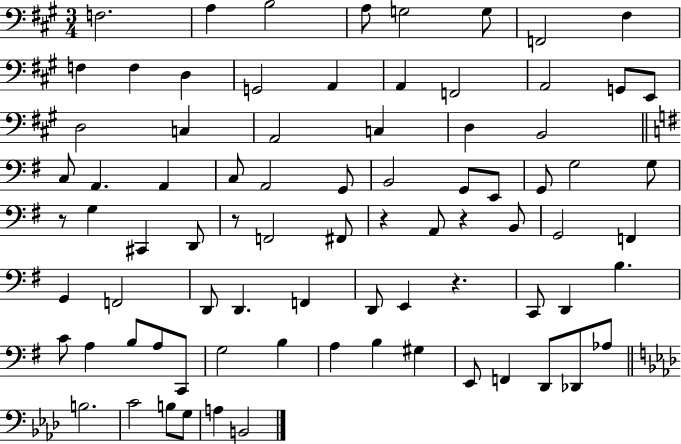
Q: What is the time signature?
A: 3/4